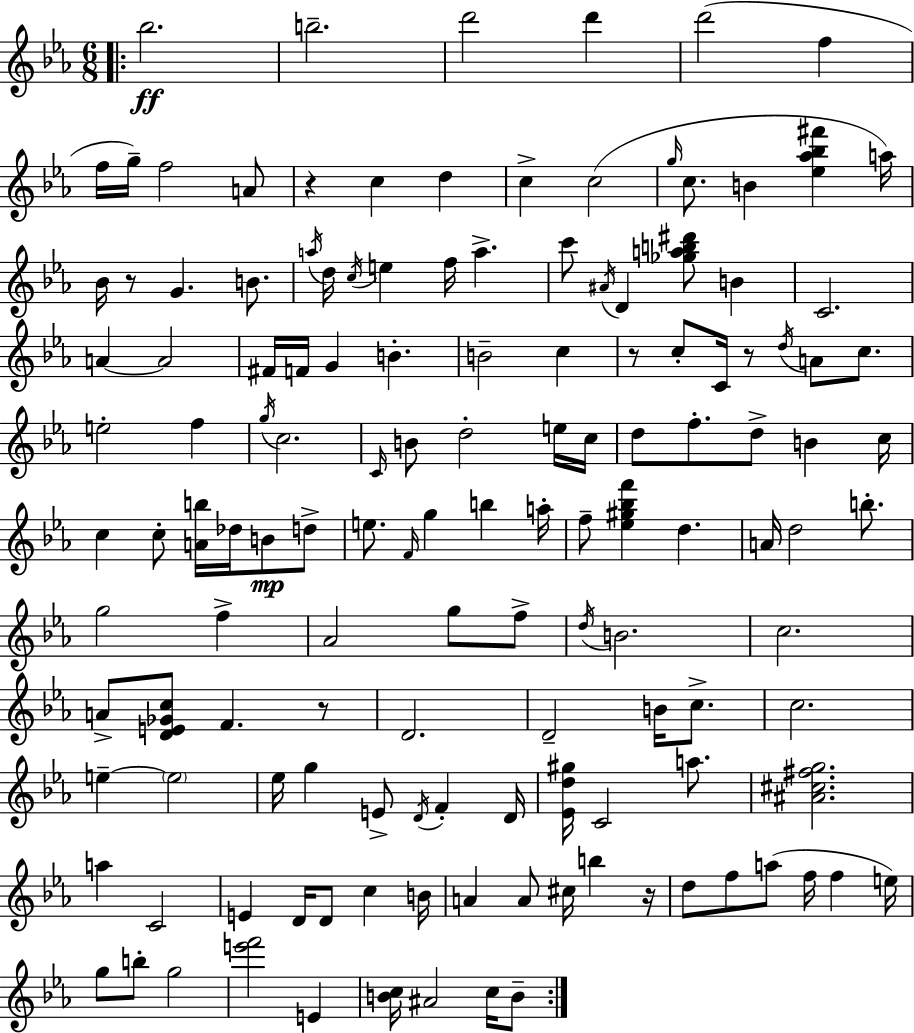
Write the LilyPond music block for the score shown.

{
  \clef treble
  \numericTimeSignature
  \time 6/8
  \key ees \major
  \repeat volta 2 { \bar ".|:" bes''2.\ff | b''2.-- | d'''2 d'''4 | d'''2( f''4 | \break f''16 g''16--) f''2 a'8 | r4 c''4 d''4 | c''4-> c''2( | \grace { g''16 } c''8. b'4 <ees'' aes'' bes'' fis'''>4 a''16) | \break bes'16 r8 g'4. b'8. | \acciaccatura { a''16 } d''16 \acciaccatura { c''16 } e''4 f''16 a''4.-> | c'''8 \acciaccatura { ais'16 } d'4 <ges'' a'' b'' dis'''>8 b'4 | c'2. | \break a'4~ a'2 | fis'16 f'16 g'4 b'4.-. | b'2-- c''4 | r8 c''8-. c'16 r8 \acciaccatura { d''16 } a'8 c''8. | \break e''2-. f''4 | \acciaccatura { g''16 } c''2. | \grace { c'16 } b'8 d''2-. e''16 c''16 | d''8 f''8.-. d''8-> b'4 c''16 | \break c''4 c''8-. <a' b''>16 des''16 b'8\mp d''8-> | e''8. \grace { f'16 } g''4 b''4 a''16-. | f''8-- <ees'' gis'' bes'' f'''>4 d''4. | a'16 d''2 b''8.-. | \break g''2 f''4-> | aes'2 g''8 f''8-> | \acciaccatura { d''16 } b'2. | c''2. | \break a'8-> <d' e' ges' c''>8 f'4. r8 | d'2. | d'2-- b'16 c''8.-> | c''2. | \break e''4--~ \parenthesize e''2 | ees''16 g''4 e'8-> \acciaccatura { d'16 } f'4-. d'16 | <ees' d'' gis''>16 c'2 a''8. | <ais' cis'' fis'' g''>2. | \break a''4 c'2 | e'4 d'16 d'8 c''4 b'16 | a'4 a'8 cis''16 b''4 r16 | d''8 f''8 a''8( f''16 f''4 e''16) | \break g''8 b''8-. g''2 | <e''' f'''>2 e'4 | <b' c''>16 ais'2 c''16 b'8-- | }
}